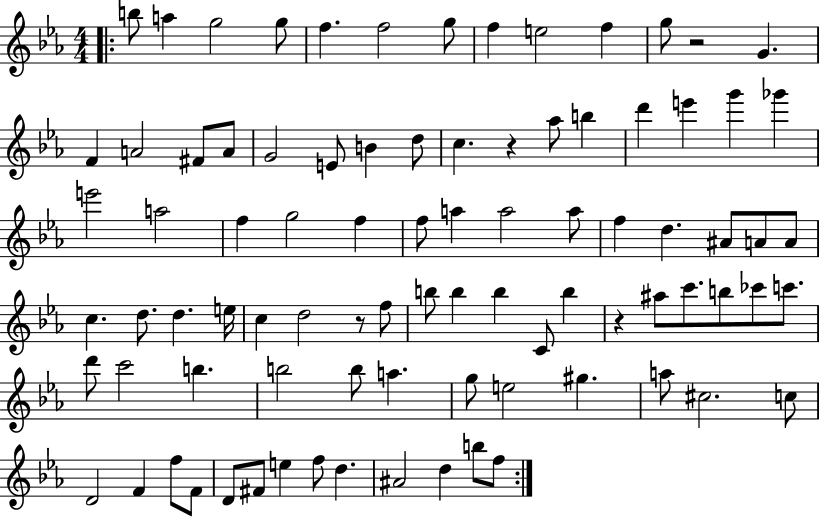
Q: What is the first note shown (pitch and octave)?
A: B5